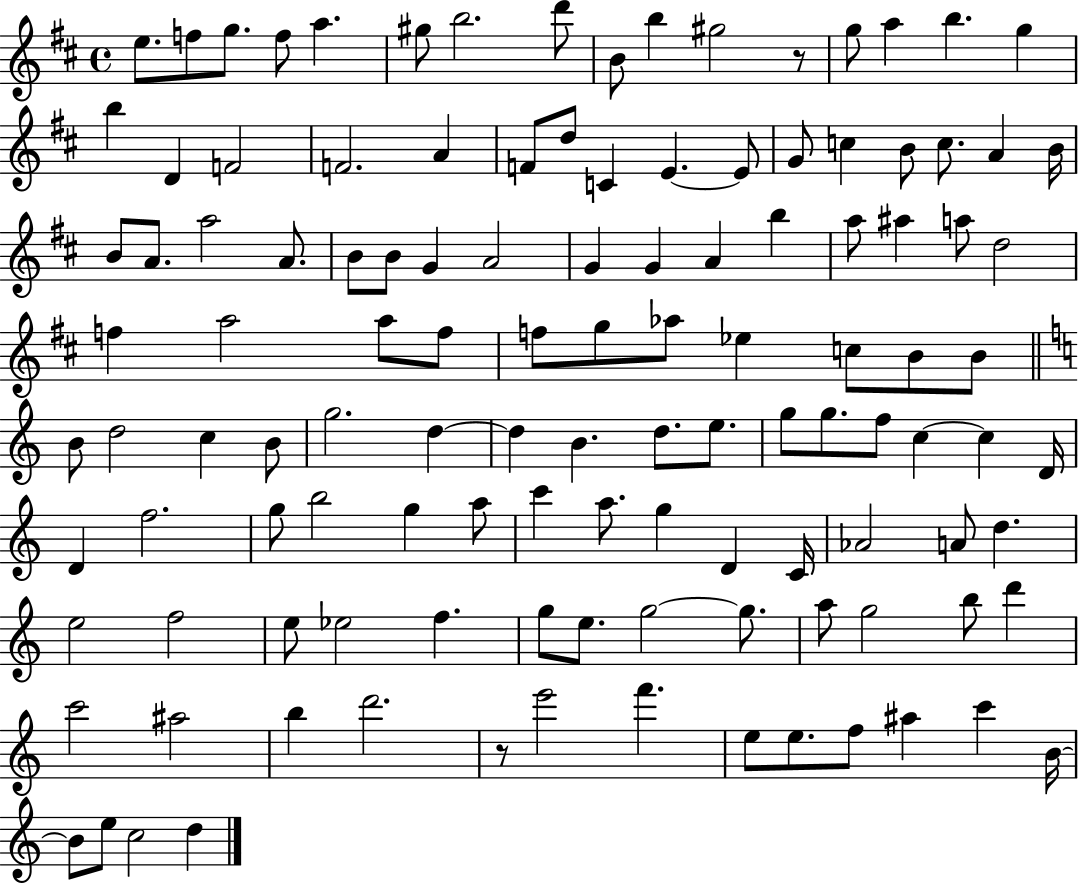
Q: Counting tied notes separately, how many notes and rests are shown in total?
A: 119